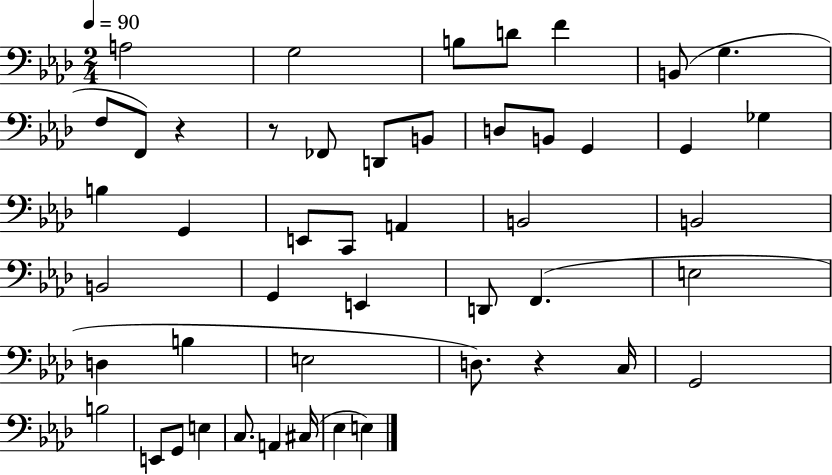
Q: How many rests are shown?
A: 3